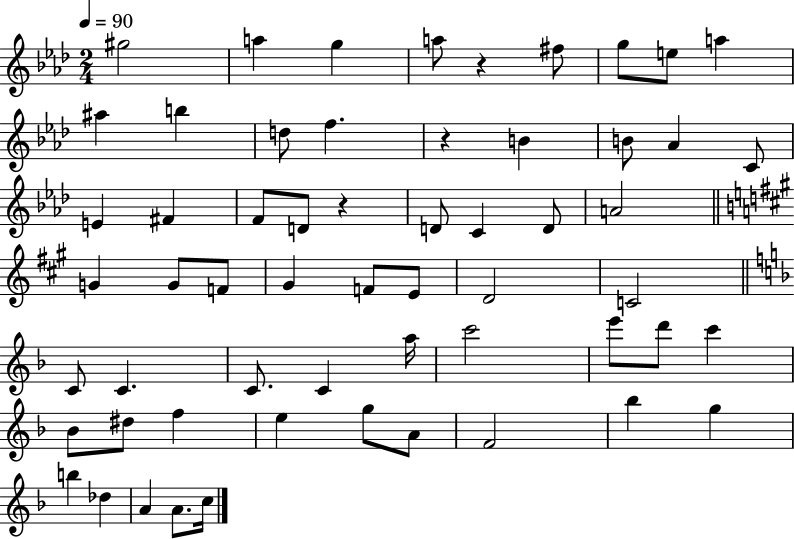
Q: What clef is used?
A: treble